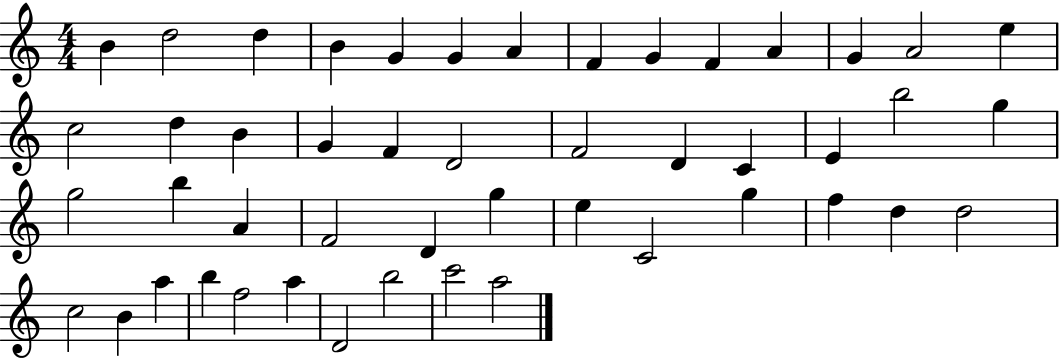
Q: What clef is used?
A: treble